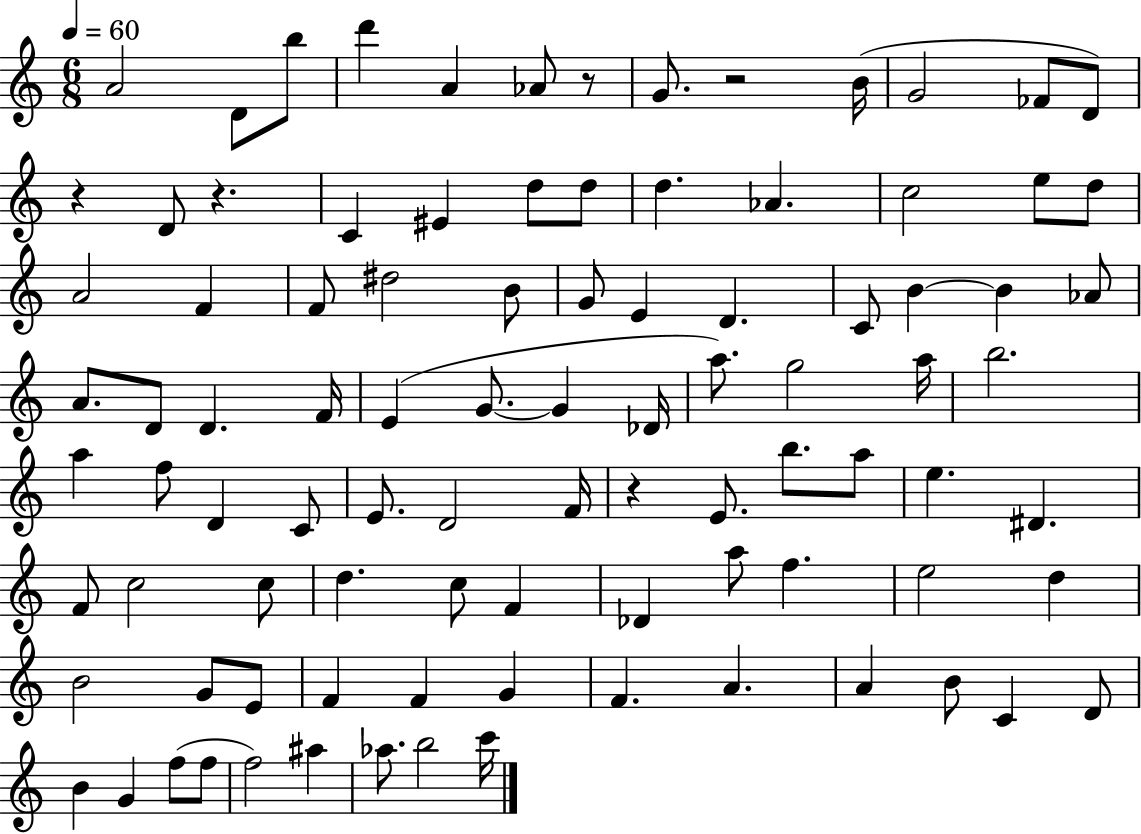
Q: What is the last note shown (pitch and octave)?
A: C6